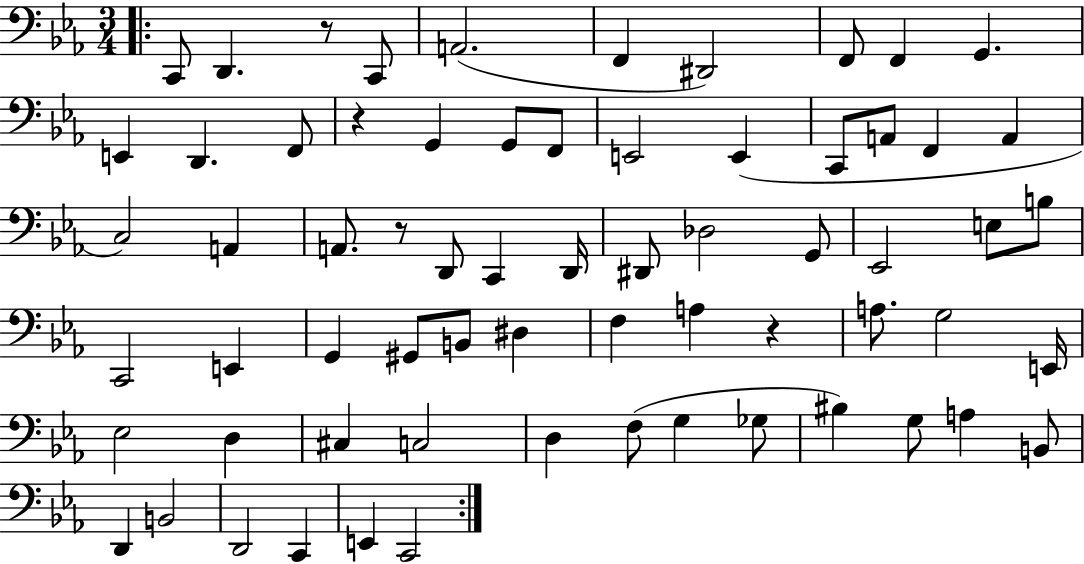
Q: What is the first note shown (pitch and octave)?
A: C2